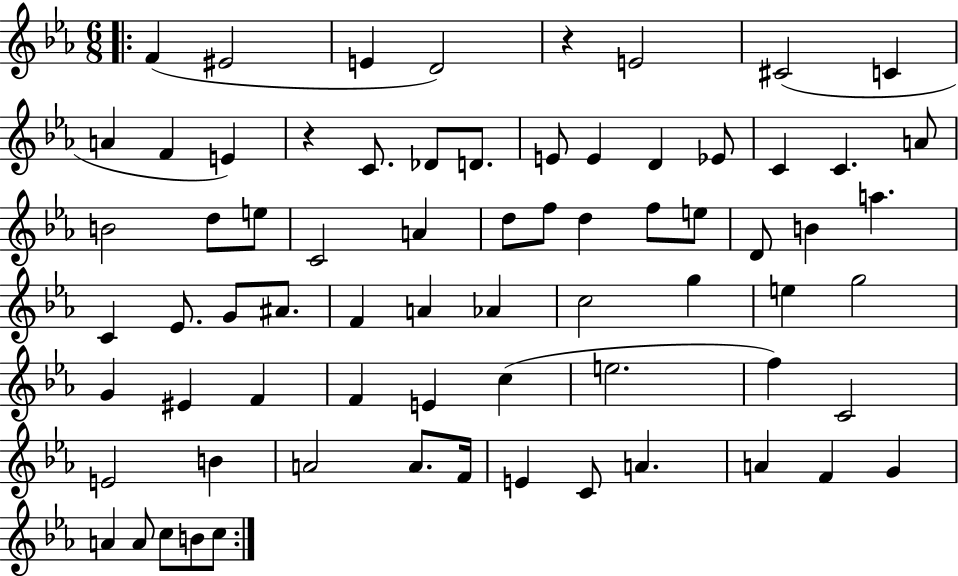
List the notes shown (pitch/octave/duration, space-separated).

F4/q E#4/h E4/q D4/h R/q E4/h C#4/h C4/q A4/q F4/q E4/q R/q C4/e. Db4/e D4/e. E4/e E4/q D4/q Eb4/e C4/q C4/q. A4/e B4/h D5/e E5/e C4/h A4/q D5/e F5/e D5/q F5/e E5/e D4/e B4/q A5/q. C4/q Eb4/e. G4/e A#4/e. F4/q A4/q Ab4/q C5/h G5/q E5/q G5/h G4/q E#4/q F4/q F4/q E4/q C5/q E5/h. F5/q C4/h E4/h B4/q A4/h A4/e. F4/s E4/q C4/e A4/q. A4/q F4/q G4/q A4/q A4/e C5/e B4/e C5/e